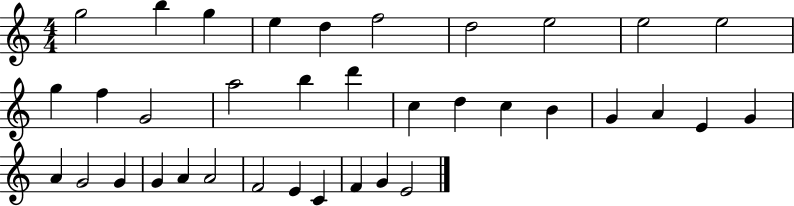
G5/h B5/q G5/q E5/q D5/q F5/h D5/h E5/h E5/h E5/h G5/q F5/q G4/h A5/h B5/q D6/q C5/q D5/q C5/q B4/q G4/q A4/q E4/q G4/q A4/q G4/h G4/q G4/q A4/q A4/h F4/h E4/q C4/q F4/q G4/q E4/h